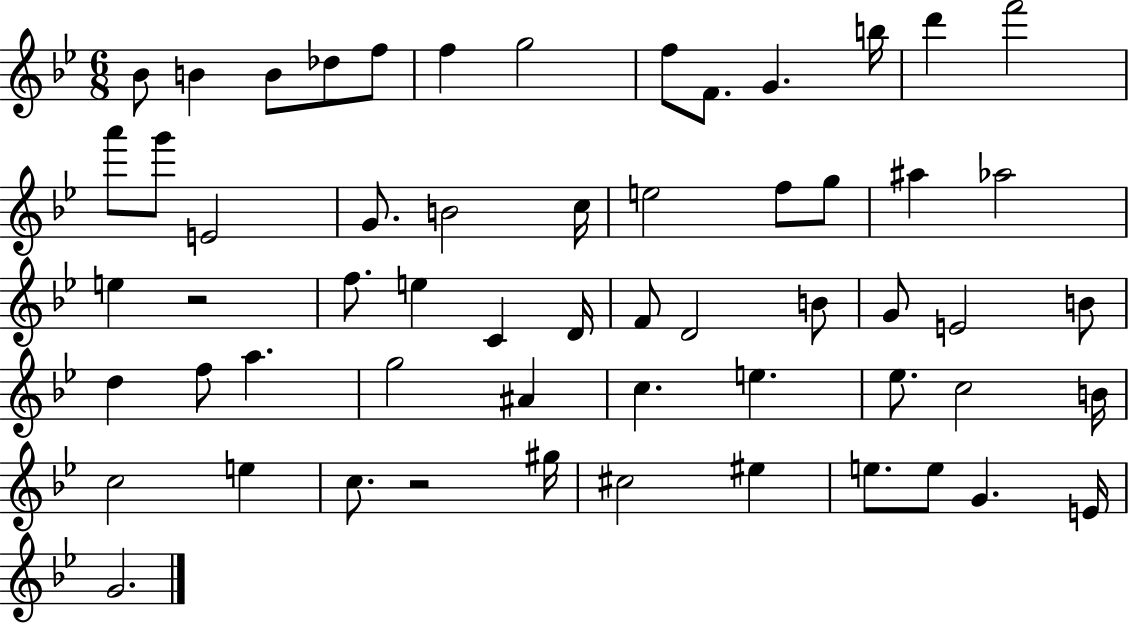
{
  \clef treble
  \numericTimeSignature
  \time 6/8
  \key bes \major
  bes'8 b'4 b'8 des''8 f''8 | f''4 g''2 | f''8 f'8. g'4. b''16 | d'''4 f'''2 | \break a'''8 g'''8 e'2 | g'8. b'2 c''16 | e''2 f''8 g''8 | ais''4 aes''2 | \break e''4 r2 | f''8. e''4 c'4 d'16 | f'8 d'2 b'8 | g'8 e'2 b'8 | \break d''4 f''8 a''4. | g''2 ais'4 | c''4. e''4. | ees''8. c''2 b'16 | \break c''2 e''4 | c''8. r2 gis''16 | cis''2 eis''4 | e''8. e''8 g'4. e'16 | \break g'2. | \bar "|."
}